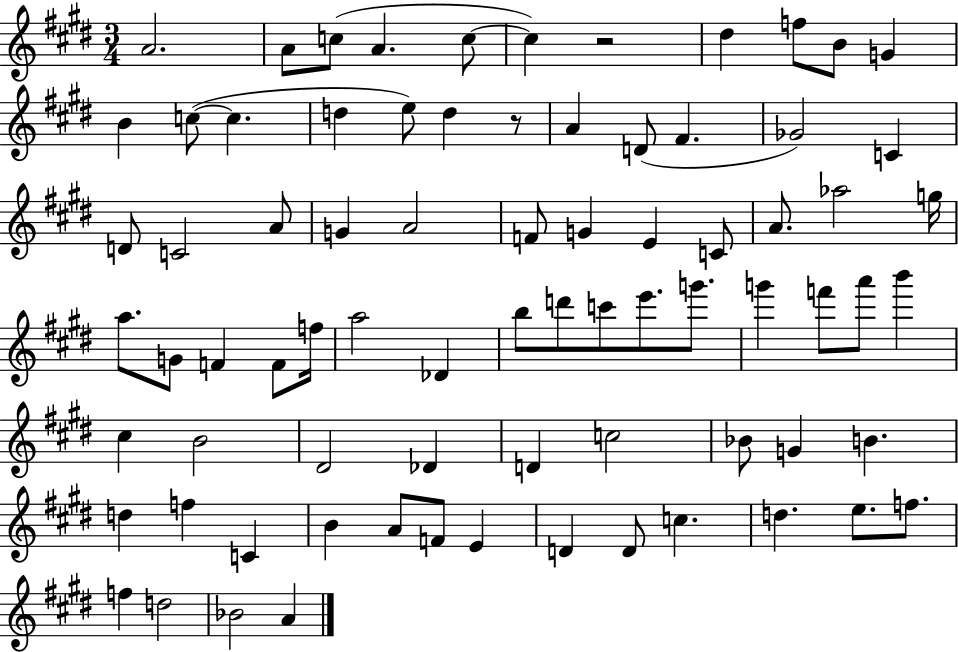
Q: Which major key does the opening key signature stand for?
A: E major